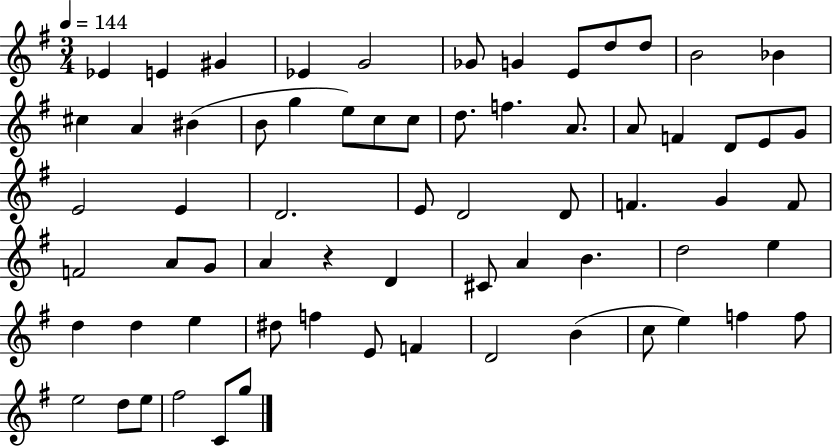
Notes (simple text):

Eb4/q E4/q G#4/q Eb4/q G4/h Gb4/e G4/q E4/e D5/e D5/e B4/h Bb4/q C#5/q A4/q B#4/q B4/e G5/q E5/e C5/e C5/e D5/e. F5/q. A4/e. A4/e F4/q D4/e E4/e G4/e E4/h E4/q D4/h. E4/e D4/h D4/e F4/q. G4/q F4/e F4/h A4/e G4/e A4/q R/q D4/q C#4/e A4/q B4/q. D5/h E5/q D5/q D5/q E5/q D#5/e F5/q E4/e F4/q D4/h B4/q C5/e E5/q F5/q F5/e E5/h D5/e E5/e F#5/h C4/e G5/e